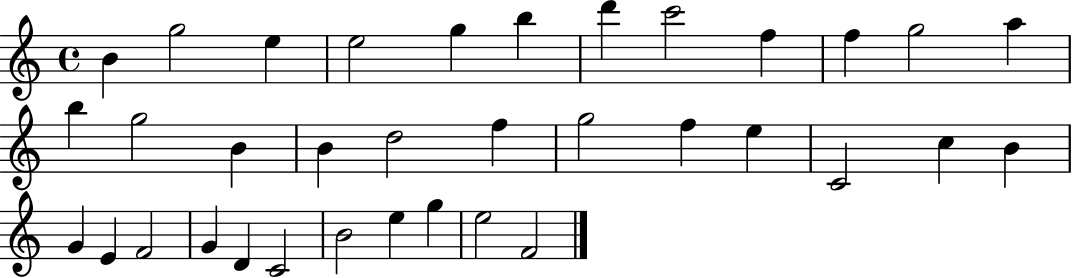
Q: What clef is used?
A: treble